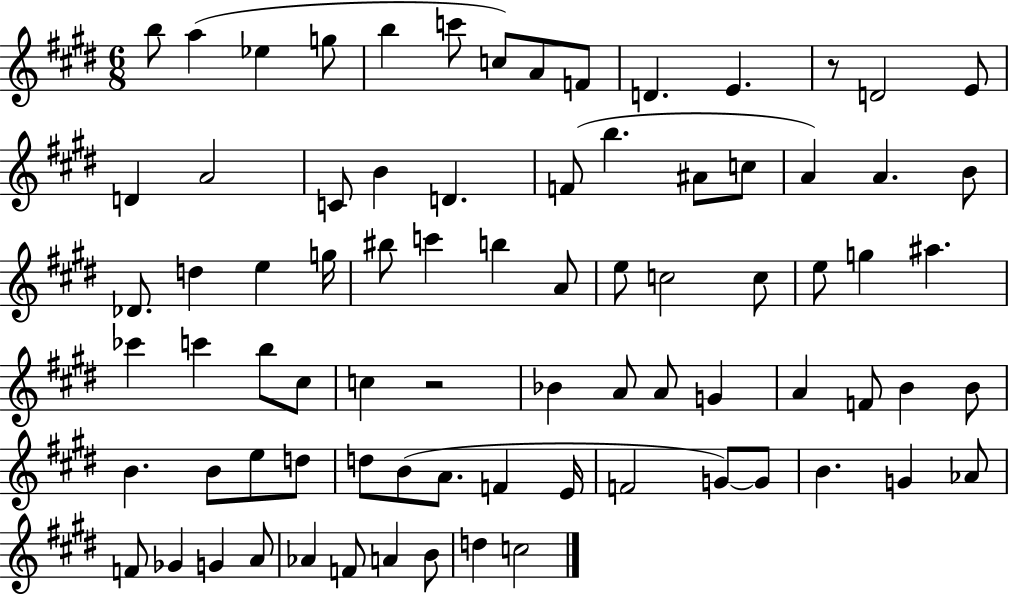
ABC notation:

X:1
T:
M:6/8
L:1/8
K:E
b (a2 _e2 =g | b2 =c' =c) A =F | =D3 E3 | z =D4 E |
=D2 A4 | =C B2 =D3 | (=F b3 ^A =c | A2) A3 B |
_D3/2 =d2 e2 =g/2 | ^b =c'2 =b2 A | e =c4 =c | e =g2 ^a3 |
_c'2 =c'2 b ^c | =c2 z4 | _B2 A A =G2 | A2 =F B2 B |
B3 B e =d | =d (B A3/2 =F2 E/2 | =F4 =G-) =G | B3 =G2 _A |
=F _G2 =G2 A | _A2 =F =A2 B | =d2 =c4 |]